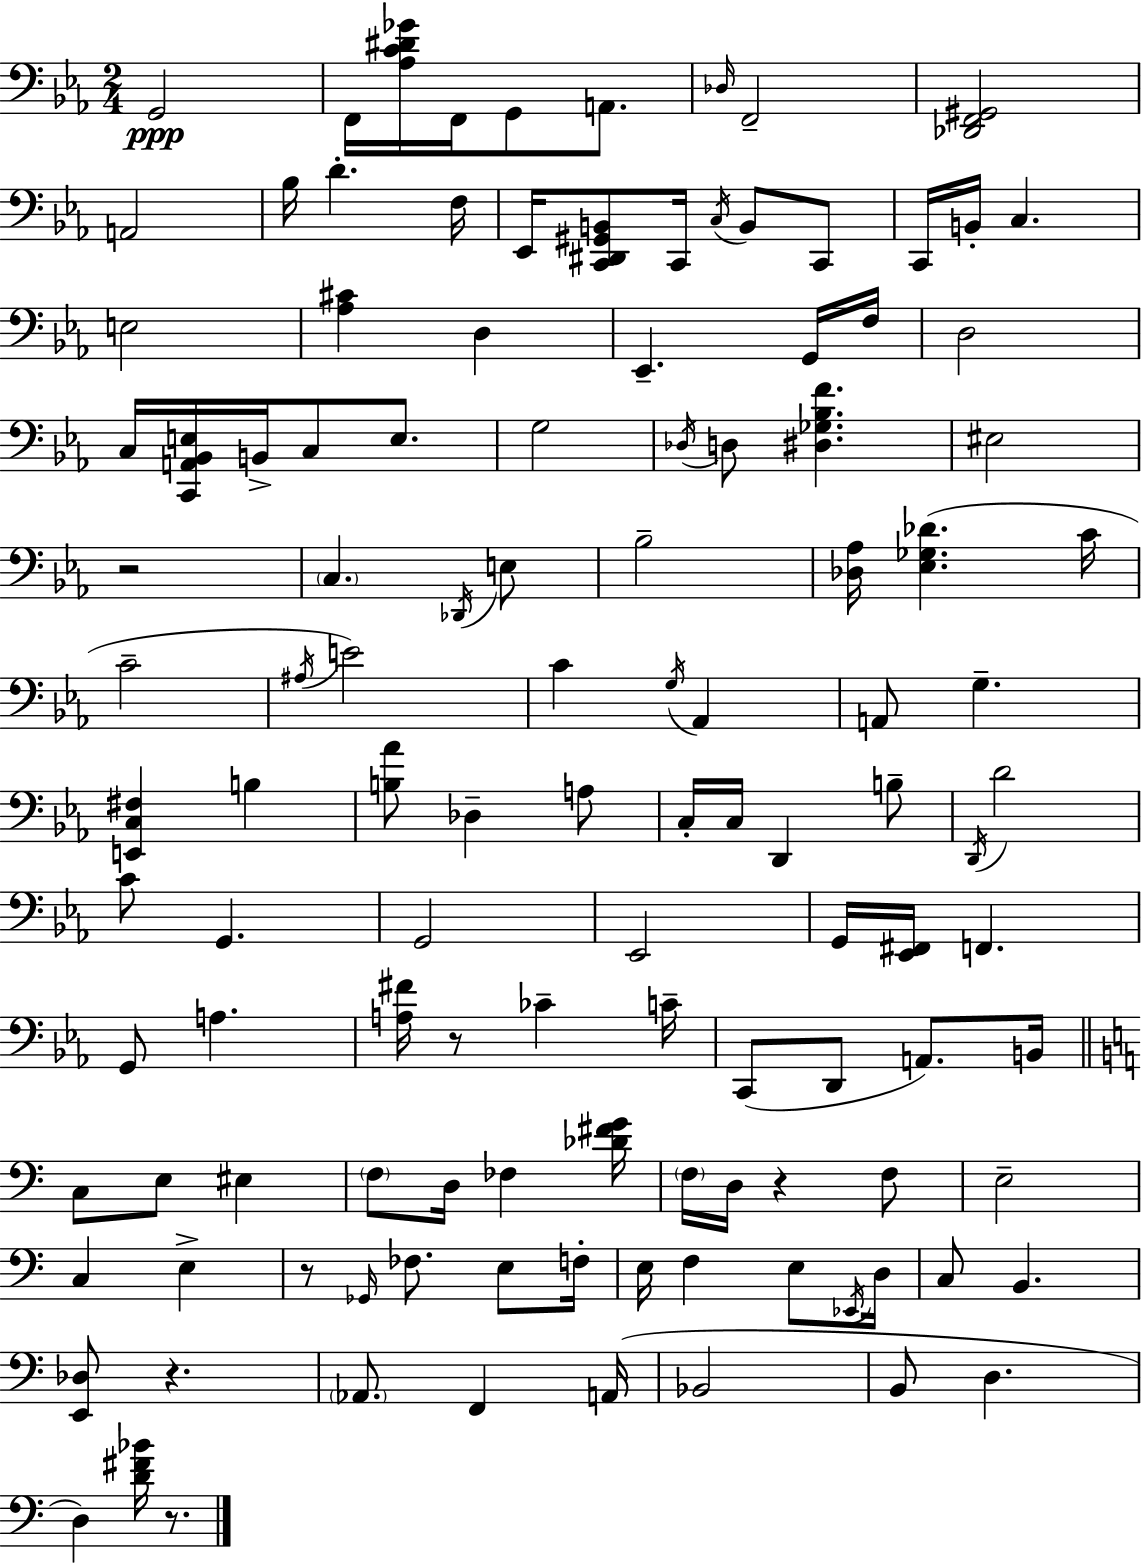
{
  \clef bass
  \numericTimeSignature
  \time 2/4
  \key ees \major
  g,2\ppp | f,16 <aes c' dis' ges'>16 f,16 g,8 a,8. | \grace { des16 } f,2-- | <des, f, gis,>2 | \break a,2 | bes16 d'4.-. f16 | ees,16 <c, dis, gis, b,>8 c,16 \acciaccatura { c16 } b,8 c,8 | c,16 b,16-. c4. | \break e2 | <aes cis'>4 d4 | ees,4.-- g,16 f16 | d2 | \break c16 <c, a, bes, e>16 b,16-> c8 e8. | g2 | \acciaccatura { des16 } d8 <dis ges bes f'>4. | eis2 | \break r2 | \parenthesize c4. \acciaccatura { des,16 } e8 | bes2-- | <des aes>16 <ees ges des'>4.( c'16 | \break c'2-- | \acciaccatura { ais16 } e'2) | c'4 \acciaccatura { g16 } aes,4 | a,8 g4.-- | \break <e, c fis>4 b4 | <b aes'>8 des4-- a8 | c16-. c16 d,4 b8-- | \acciaccatura { d,16 } d'2 | \break c'8 g,4. | g,2 | ees,2 | g,16 <ees, fis,>16 f,4. | \break g,8 a4. | <a fis'>16 r8 ces'4-- c'16-- | c,8( d,8 a,8.) b,16 | \bar "||" \break \key a \minor c8 e8 eis4 | \parenthesize f8 d16 fes4 <des' fis' g'>16 | \parenthesize f16 d16 r4 f8 | e2-- | \break c4 e4-> | r8 \grace { ges,16 } fes8. e8 f16-. | e16 f4 e8 \acciaccatura { ees,16 } d16 | c8 b,4. | \break <e, des>8 r4. | \parenthesize aes,8. f,4 a,16( | bes,2 | b,8 d4. | \break d4) <d' fis' bes'>16 r8. | \bar "|."
}